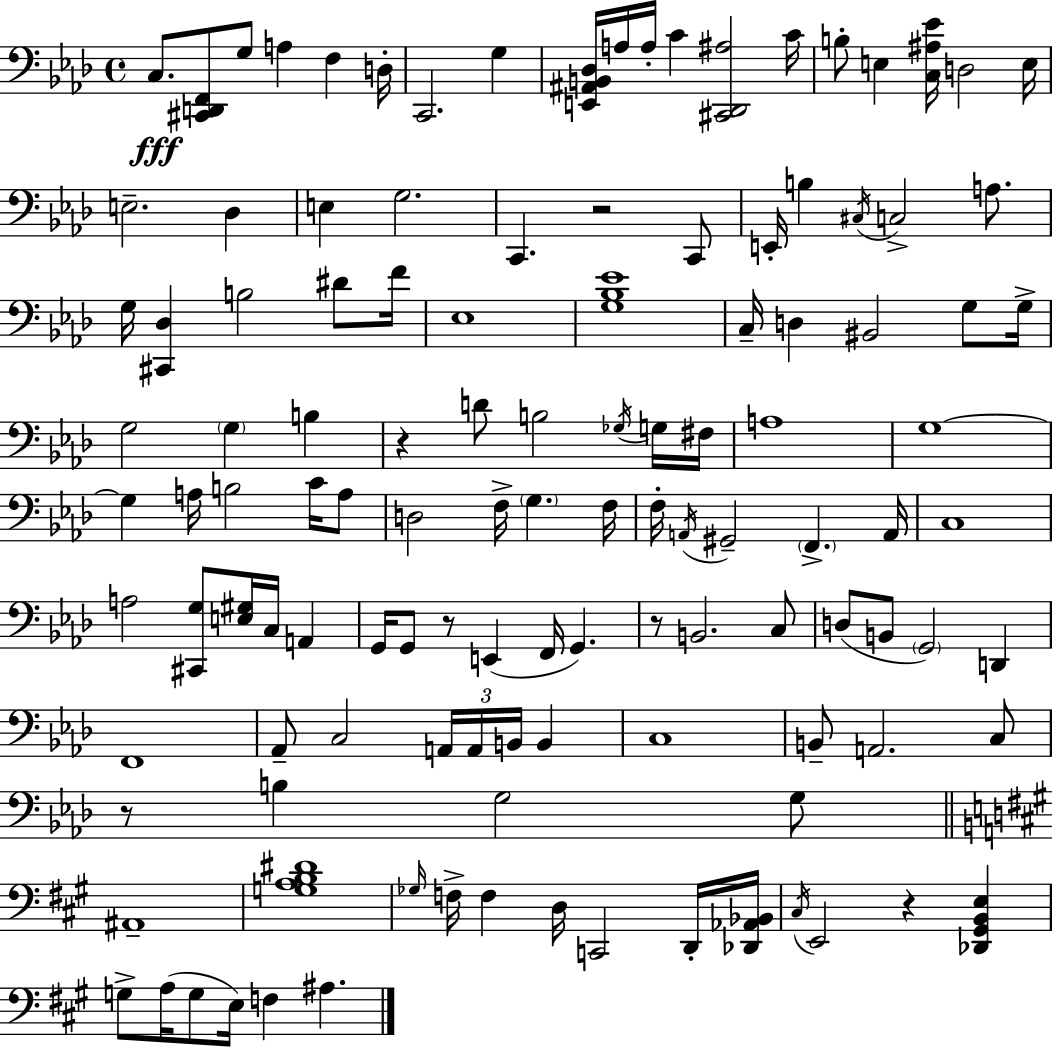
C3/e. [C#2,D2,F2]/e G3/e A3/q F3/q D3/s C2/h. G3/q [E2,A#2,B2,Db3]/s A3/s A3/s C4/q [C#2,Db2,A#3]/h C4/s B3/e E3/q [C3,A#3,Eb4]/s D3/h E3/s E3/h. Db3/q E3/q G3/h. C2/q. R/h C2/e E2/s B3/q {C#3/s} C3/h A3/e. G3/s [C#2,Db3]/q B3/h D#4/e F4/s Eb3/w [G3,Bb3,Eb4]/w C3/s D3/q B#2/h G3/e G3/s G3/h G3/q B3/q R/q D4/e B3/h {Gb3/s} G3/s F#3/s A3/w G3/w G3/q A3/s B3/h C4/s A3/e D3/h F3/s G3/q. F3/s F3/s {A2/s} G#2/h F2/q. A2/s C3/w A3/h [C#2,G3]/e [E3,G#3]/s C3/s A2/q G2/s G2/e R/e E2/q F2/s G2/q. R/e B2/h. C3/e D3/e B2/e G2/h D2/q F2/w Ab2/e C3/h 3(A2/s A2/s B2/s) B2/q C3/w B2/e A2/h. C3/e R/e B3/q G3/h G3/e A#2/w [G3,A3,B3,D#4]/w {Gb3/s} F3/s F3/q D3/s C2/h D2/s [Db2,Ab2,Bb2]/s {C#3/s} E2/h R/q [Db2,G#2,B2,E3]/q G3/e A3/s G3/e E3/s F3/q A#3/q.